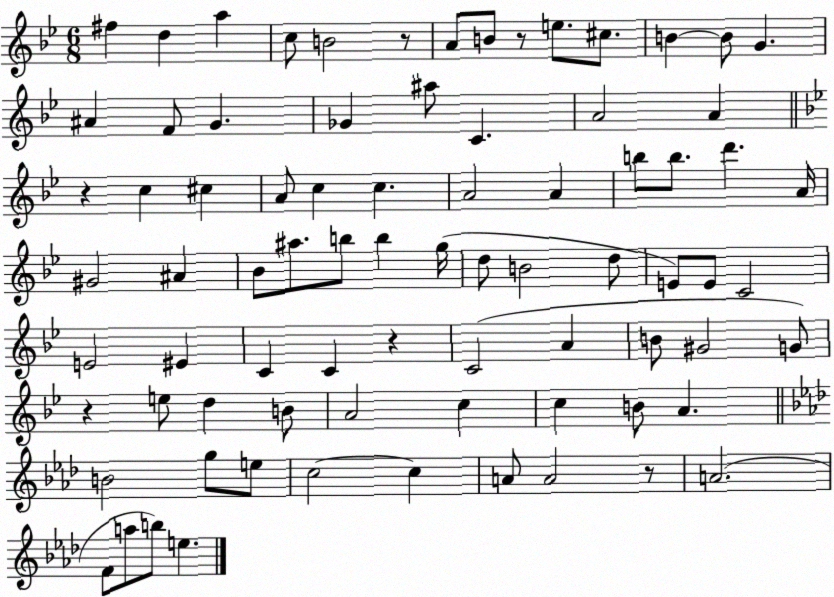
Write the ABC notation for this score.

X:1
T:
M:6/8
L:1/8
K:Bb
^f2 d2 a2 | c =B4 z | A =B z =e3/2 ^c3/2 | =B2- =B G3 |
^A2 F G3 | _G2 ^a C3 | A4 A2 ||
K:Gm
z2 c2 ^c2 | A c2 c3 | A4 A2 | =b =b3/2 d'3 A/2 |
^G4 ^A2 | B ^a3/2 =b =b2 (g/2 | d =B4 d | =E) =E C4 |
=E4 ^E2 | C2 C2 z2 | (C4 A2 | =B ^G4 =G) |
z2 =e d2 =B | A4 c2 | c2 =B A3 ||
K:Ab
=B4 g =e | c4- c2 | =A =A4 z | (=A6 |
F =a =b) =e3 |]